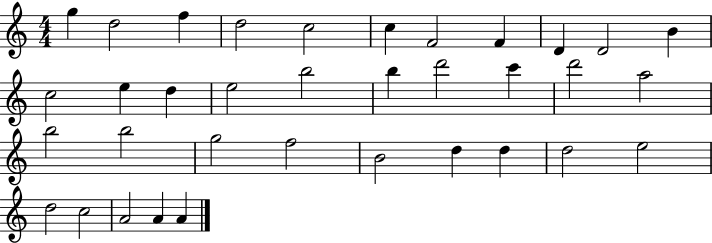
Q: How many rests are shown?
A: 0